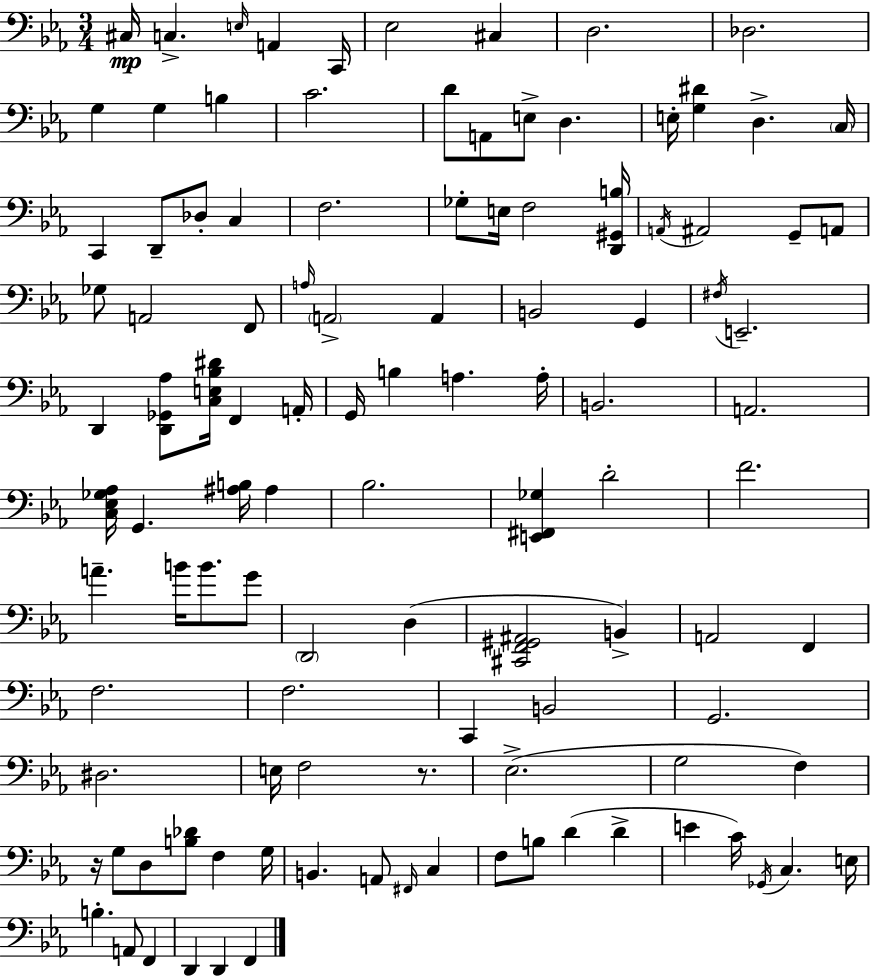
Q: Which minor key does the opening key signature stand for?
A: C minor